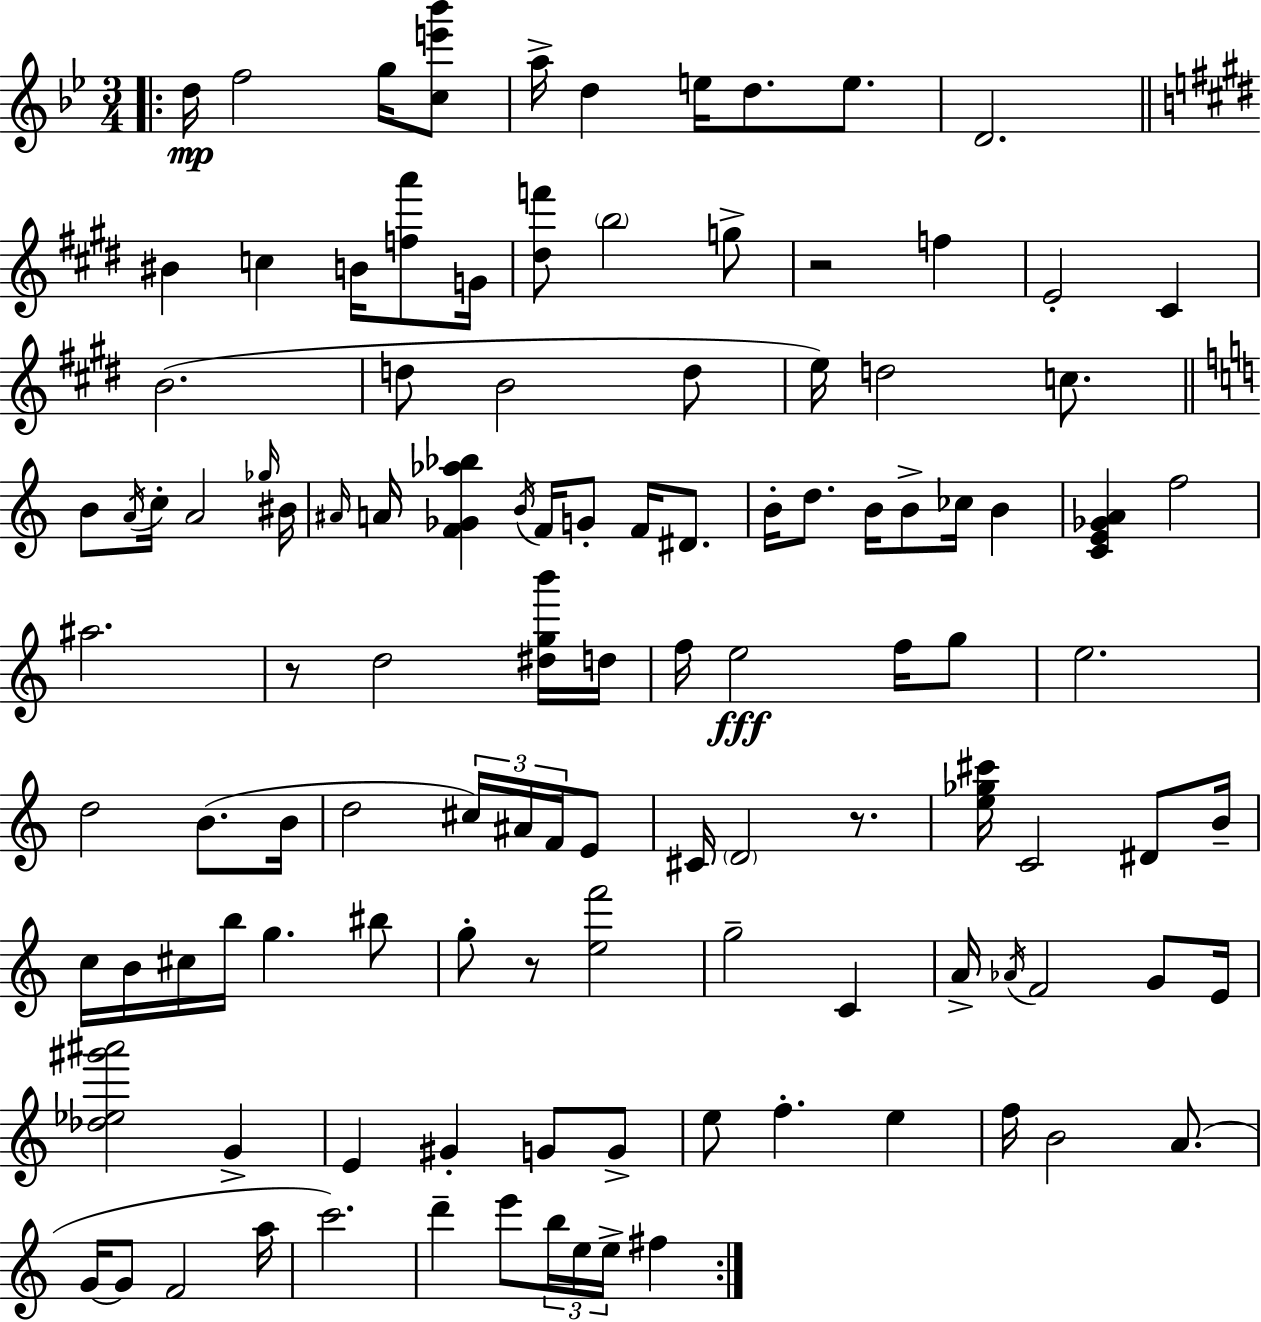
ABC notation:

X:1
T:
M:3/4
L:1/8
K:Bb
|: !mp!d/2 f4 g/2 [c=e'b'] | !accent!a/2 d2 =e/2 d3/2 =e3/2 | D6 ||
K:E
^B2 =c2 =B/2 [=fa'] =G/2 | [d=f'] b4 !accent!=g | z4 =f2 | .E4 C2 |
(B6 | =d B4 =d | e/2) =d4 =c3/2 ||
K:C
B {/A/2} .c/2 A4 {_g/2} ^B/2 | {^A/2} =A/2 [F_G_a_b]2 {/=B/2} F/2 .=G F/2 ^D3/2 | .B/2 d3/2 B/2 !accent!B _c/2 B2 | [CE_GA]2 f4 |
^a6 | z d4 [^dgb']/2 =d/2 | f/2 !fff!e4 f/2 g | e6 |
d4 (B3/2 B/2 | d4 (3^c/2) ^A/2 F/2 E | ^C/2 D4 z3/2 | [e_g^c']/2 =C4 ^D !tenuto!B/2 |
c/2 B/2 ^c/2 b/2 g3 ^b | .g z [ef']4 | !tenuto!g4 C2 | !accent!A/2 {/_A/2} F4 G E/2 |
[_d_e^g'^a']4 !accent!=G2 | E2 .^G2 =G !accent!=G | e .f3 e2 | f/2 B4 (A3/2 |
G/2- G F4 a/2 | c'6) | !tenuto!d'2 e' (3b/2 e/2 !accent!e/2 ^f2 :|